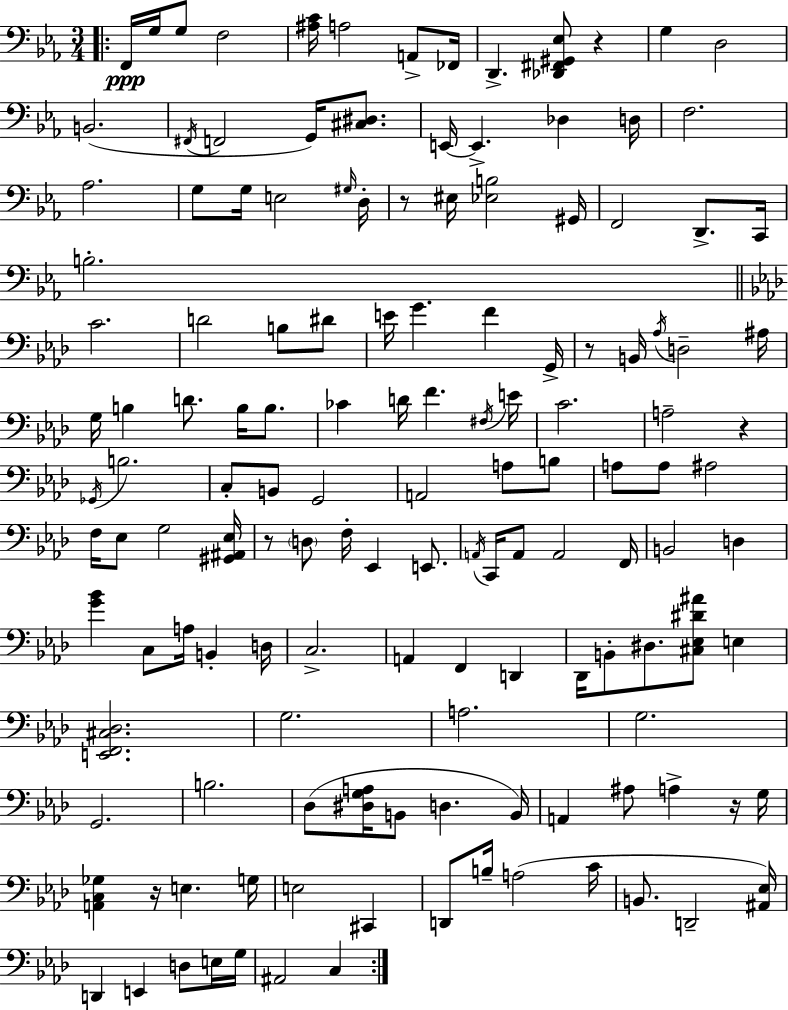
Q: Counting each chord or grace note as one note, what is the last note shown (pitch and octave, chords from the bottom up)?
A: C3